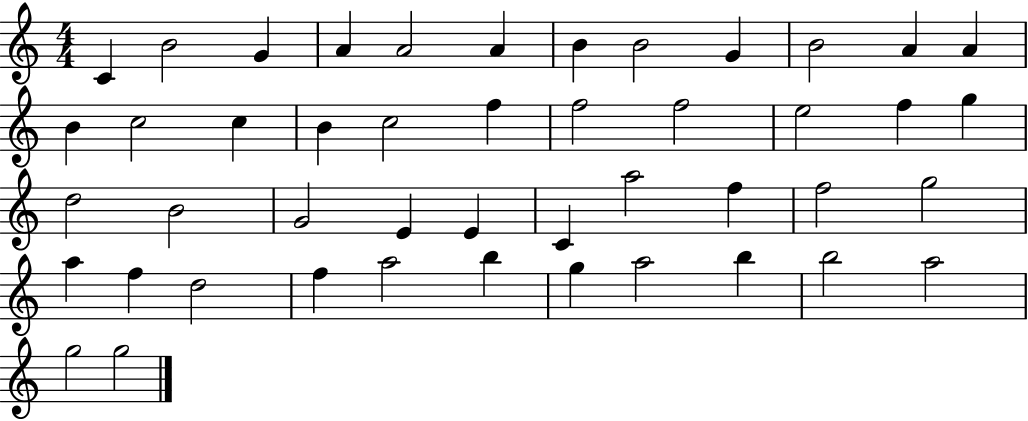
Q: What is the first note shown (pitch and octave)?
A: C4